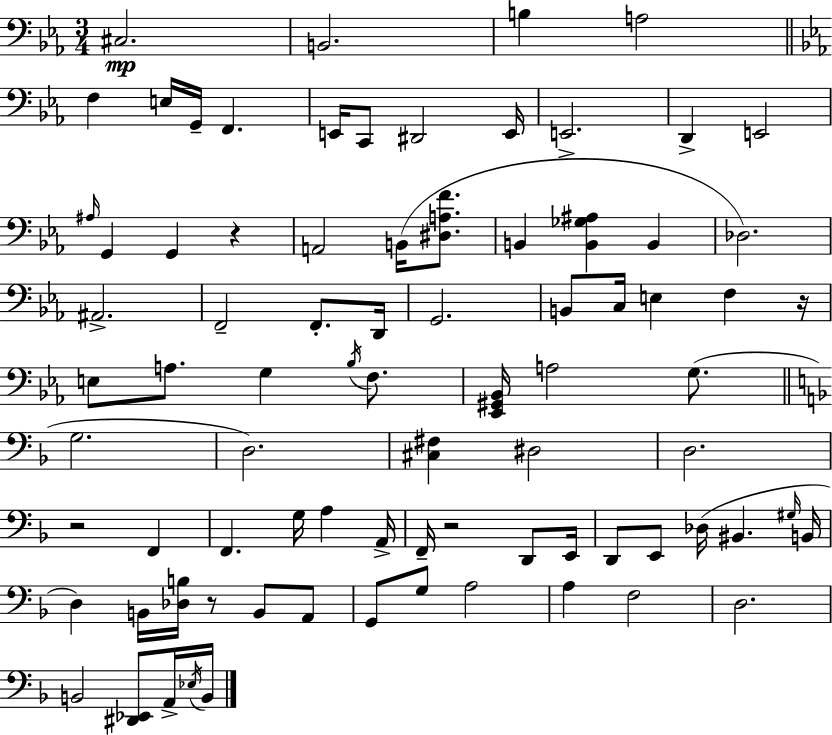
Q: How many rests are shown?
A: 5